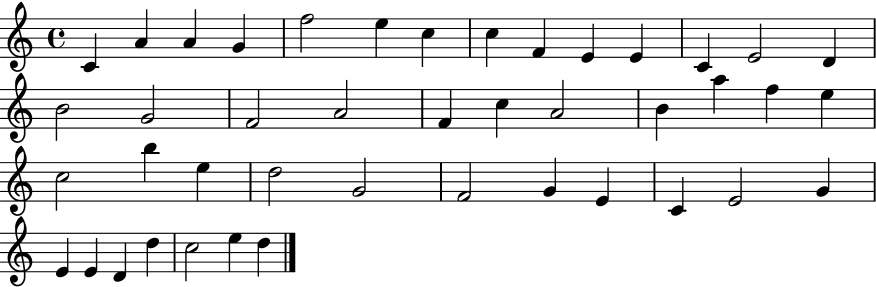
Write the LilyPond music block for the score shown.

{
  \clef treble
  \time 4/4
  \defaultTimeSignature
  \key c \major
  c'4 a'4 a'4 g'4 | f''2 e''4 c''4 | c''4 f'4 e'4 e'4 | c'4 e'2 d'4 | \break b'2 g'2 | f'2 a'2 | f'4 c''4 a'2 | b'4 a''4 f''4 e''4 | \break c''2 b''4 e''4 | d''2 g'2 | f'2 g'4 e'4 | c'4 e'2 g'4 | \break e'4 e'4 d'4 d''4 | c''2 e''4 d''4 | \bar "|."
}